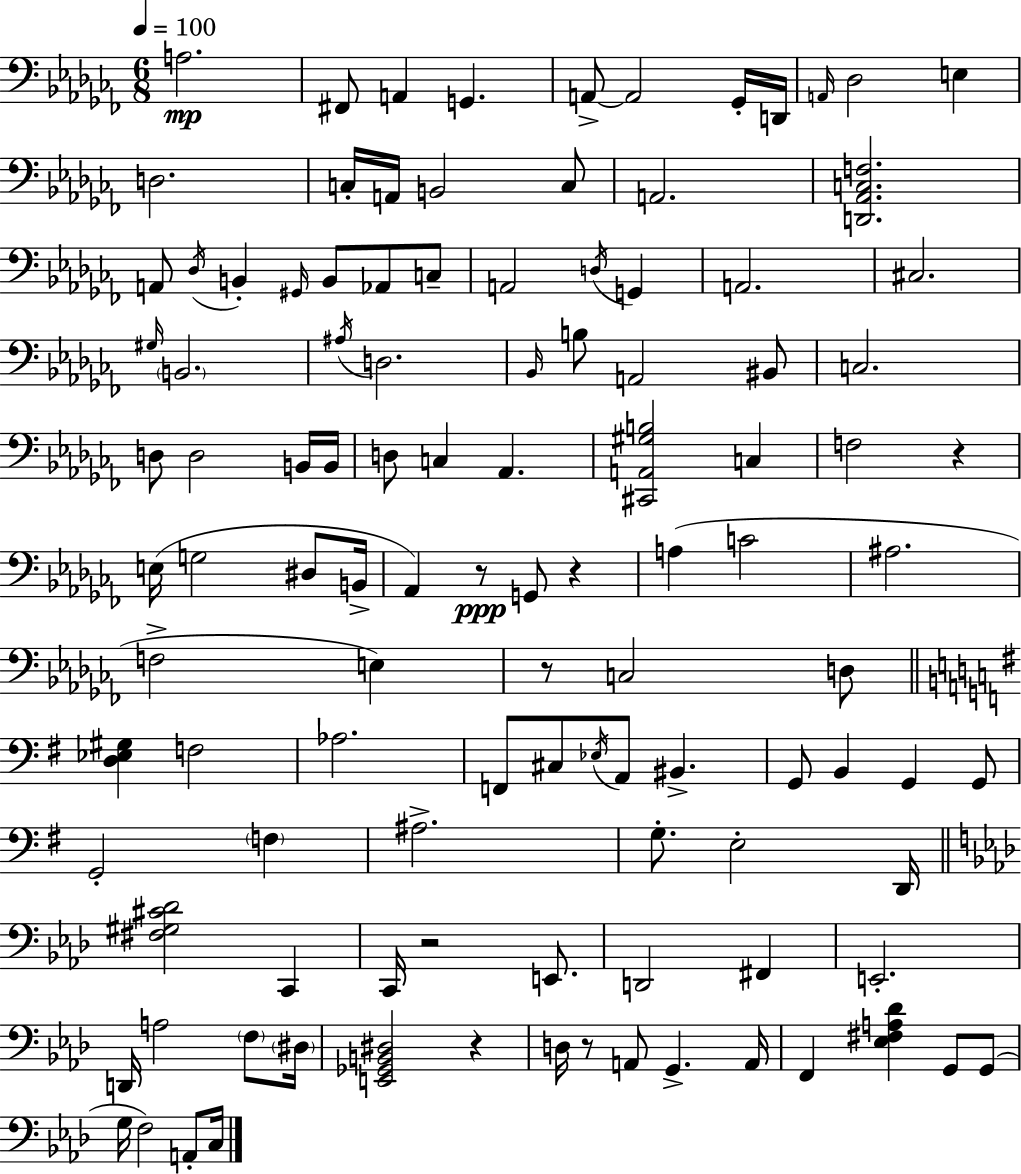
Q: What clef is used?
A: bass